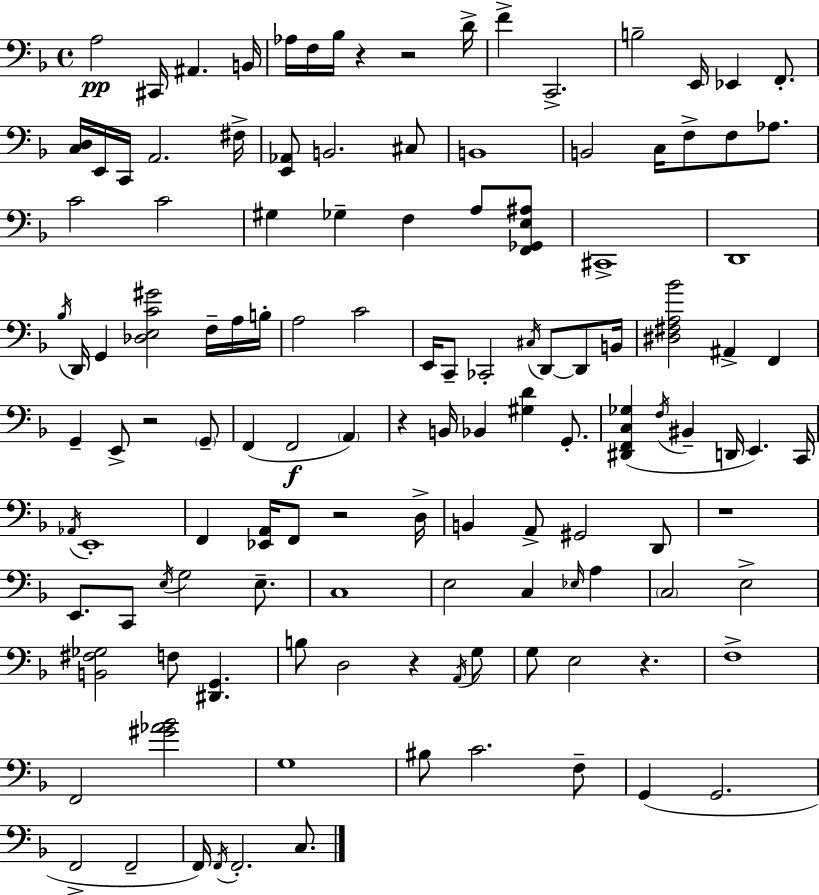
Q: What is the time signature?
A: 4/4